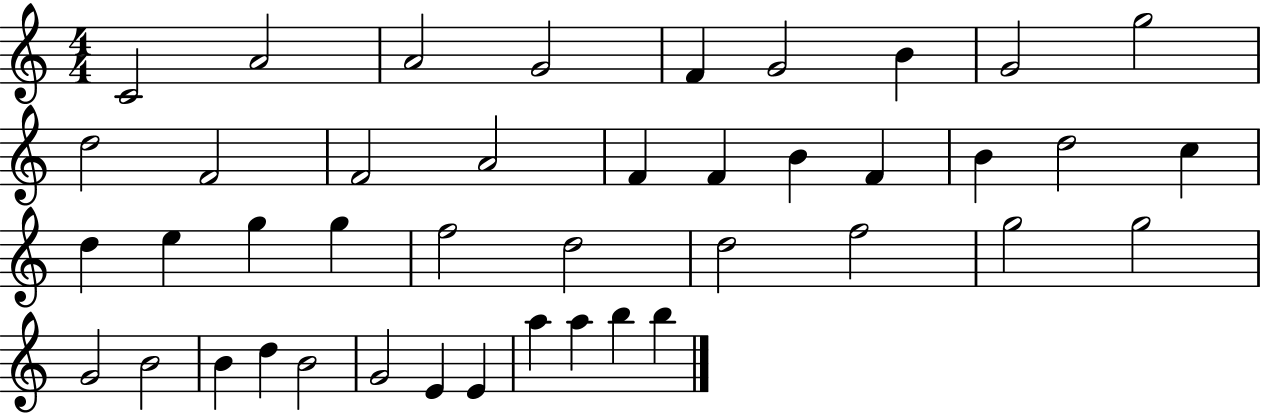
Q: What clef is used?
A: treble